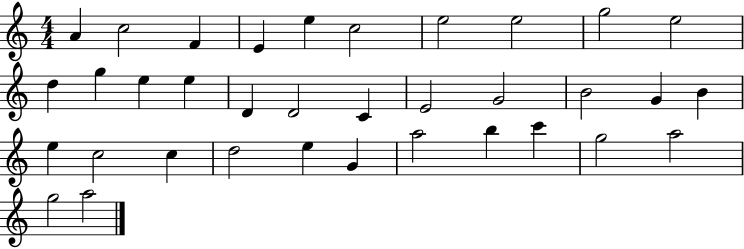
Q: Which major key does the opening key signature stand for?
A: C major